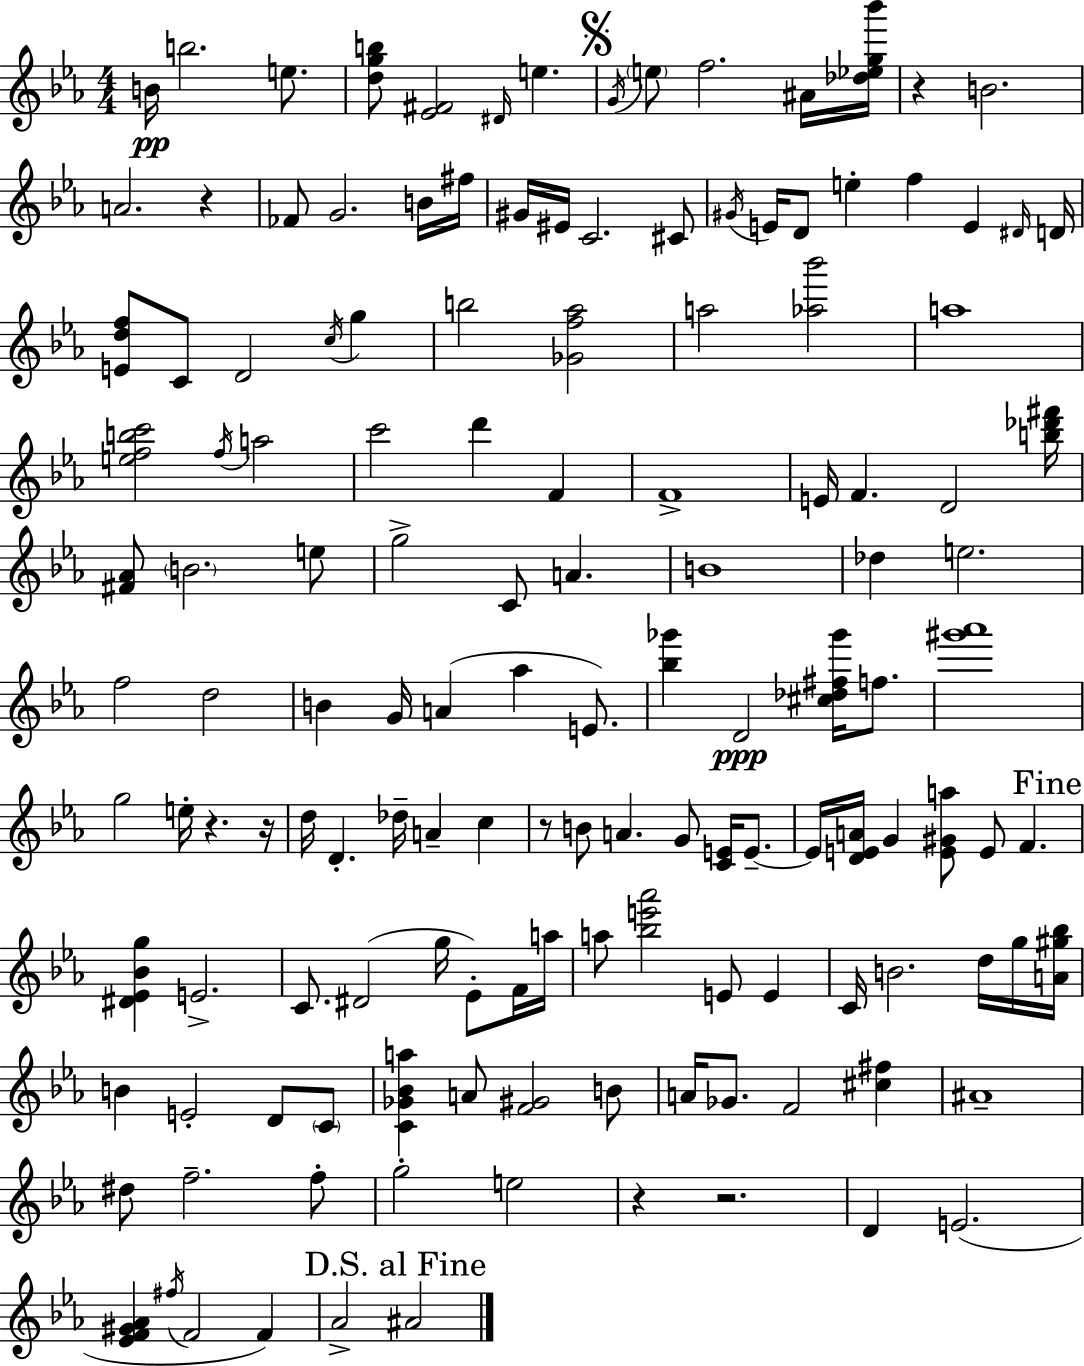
X:1
T:
M:4/4
L:1/8
K:Cm
!pp!=B/2 =b6 =e3/2 | [dg=b] [E^F]4 {^D/2} =e3 !segno!| {/G/2} =e f6 ^A/2 [_d_egb']/2 | z2 =B6 |
=A6 z2 | _F G6 =B/2 ^f/2 | ^G/2 ^E/2 C6 ^C | {/^G/2} =E/2 D .=e2 f2 =E2 {^D/2} =D/2 |
[=Edf] C D4 {/c/2} g2 | =b4 [_Gfa]4 | =a4 [_ab']4 | =a8 |
[=ef=bc']4 {/f/2} =a4 | c'4 d'2 F2 | !accent!F8 | =E/2 F3 D4 [=b_d'^f']/2 |
[^FA] =B6 =e | !accent!g4 C =A3 | =B8 | _d2 =e6 |
f4 d4 | =B2 G/2 (=A2 _a2 =E3/2) | [b_g']2 !ppp!D4 [^c_d^f_g']/2 =f3/2 | [^g'a']8 |
g4 .=e/2 z3 z/2 | d/2 .D3 !tenuto!_d/2 !tenuto!=A2 c2 | z =B =A3 G [C=E]/2 !tenuto!=E3/2- | =E/2 [D=E=A]/2 G2 [=E^G=a] =E F3 "^Fine"|
[^DEBg]2 !accent!=E6 | C3/2 (^D4 g/2 .E) F/2 =a/2 | =a [b=e'_a']4 =E =E2 | C/2 =B6 d/2 g/2 [=A^g_b]/2 |
=B2 .=E4 D C | [C_GB=a]2 =A [F^G]4 =B | =A/2 _G3/2 F4 [^c^f]2 | !tenuto!^A8 |
^d !tenuto!f6 .f | .g4 =e4 | z2 z6 | D2 (=E6 |
[EF^GA]2 {/^f/2} =F4 =F2) | !accent!A4 ^A4 "^D.S. al Fine"|]